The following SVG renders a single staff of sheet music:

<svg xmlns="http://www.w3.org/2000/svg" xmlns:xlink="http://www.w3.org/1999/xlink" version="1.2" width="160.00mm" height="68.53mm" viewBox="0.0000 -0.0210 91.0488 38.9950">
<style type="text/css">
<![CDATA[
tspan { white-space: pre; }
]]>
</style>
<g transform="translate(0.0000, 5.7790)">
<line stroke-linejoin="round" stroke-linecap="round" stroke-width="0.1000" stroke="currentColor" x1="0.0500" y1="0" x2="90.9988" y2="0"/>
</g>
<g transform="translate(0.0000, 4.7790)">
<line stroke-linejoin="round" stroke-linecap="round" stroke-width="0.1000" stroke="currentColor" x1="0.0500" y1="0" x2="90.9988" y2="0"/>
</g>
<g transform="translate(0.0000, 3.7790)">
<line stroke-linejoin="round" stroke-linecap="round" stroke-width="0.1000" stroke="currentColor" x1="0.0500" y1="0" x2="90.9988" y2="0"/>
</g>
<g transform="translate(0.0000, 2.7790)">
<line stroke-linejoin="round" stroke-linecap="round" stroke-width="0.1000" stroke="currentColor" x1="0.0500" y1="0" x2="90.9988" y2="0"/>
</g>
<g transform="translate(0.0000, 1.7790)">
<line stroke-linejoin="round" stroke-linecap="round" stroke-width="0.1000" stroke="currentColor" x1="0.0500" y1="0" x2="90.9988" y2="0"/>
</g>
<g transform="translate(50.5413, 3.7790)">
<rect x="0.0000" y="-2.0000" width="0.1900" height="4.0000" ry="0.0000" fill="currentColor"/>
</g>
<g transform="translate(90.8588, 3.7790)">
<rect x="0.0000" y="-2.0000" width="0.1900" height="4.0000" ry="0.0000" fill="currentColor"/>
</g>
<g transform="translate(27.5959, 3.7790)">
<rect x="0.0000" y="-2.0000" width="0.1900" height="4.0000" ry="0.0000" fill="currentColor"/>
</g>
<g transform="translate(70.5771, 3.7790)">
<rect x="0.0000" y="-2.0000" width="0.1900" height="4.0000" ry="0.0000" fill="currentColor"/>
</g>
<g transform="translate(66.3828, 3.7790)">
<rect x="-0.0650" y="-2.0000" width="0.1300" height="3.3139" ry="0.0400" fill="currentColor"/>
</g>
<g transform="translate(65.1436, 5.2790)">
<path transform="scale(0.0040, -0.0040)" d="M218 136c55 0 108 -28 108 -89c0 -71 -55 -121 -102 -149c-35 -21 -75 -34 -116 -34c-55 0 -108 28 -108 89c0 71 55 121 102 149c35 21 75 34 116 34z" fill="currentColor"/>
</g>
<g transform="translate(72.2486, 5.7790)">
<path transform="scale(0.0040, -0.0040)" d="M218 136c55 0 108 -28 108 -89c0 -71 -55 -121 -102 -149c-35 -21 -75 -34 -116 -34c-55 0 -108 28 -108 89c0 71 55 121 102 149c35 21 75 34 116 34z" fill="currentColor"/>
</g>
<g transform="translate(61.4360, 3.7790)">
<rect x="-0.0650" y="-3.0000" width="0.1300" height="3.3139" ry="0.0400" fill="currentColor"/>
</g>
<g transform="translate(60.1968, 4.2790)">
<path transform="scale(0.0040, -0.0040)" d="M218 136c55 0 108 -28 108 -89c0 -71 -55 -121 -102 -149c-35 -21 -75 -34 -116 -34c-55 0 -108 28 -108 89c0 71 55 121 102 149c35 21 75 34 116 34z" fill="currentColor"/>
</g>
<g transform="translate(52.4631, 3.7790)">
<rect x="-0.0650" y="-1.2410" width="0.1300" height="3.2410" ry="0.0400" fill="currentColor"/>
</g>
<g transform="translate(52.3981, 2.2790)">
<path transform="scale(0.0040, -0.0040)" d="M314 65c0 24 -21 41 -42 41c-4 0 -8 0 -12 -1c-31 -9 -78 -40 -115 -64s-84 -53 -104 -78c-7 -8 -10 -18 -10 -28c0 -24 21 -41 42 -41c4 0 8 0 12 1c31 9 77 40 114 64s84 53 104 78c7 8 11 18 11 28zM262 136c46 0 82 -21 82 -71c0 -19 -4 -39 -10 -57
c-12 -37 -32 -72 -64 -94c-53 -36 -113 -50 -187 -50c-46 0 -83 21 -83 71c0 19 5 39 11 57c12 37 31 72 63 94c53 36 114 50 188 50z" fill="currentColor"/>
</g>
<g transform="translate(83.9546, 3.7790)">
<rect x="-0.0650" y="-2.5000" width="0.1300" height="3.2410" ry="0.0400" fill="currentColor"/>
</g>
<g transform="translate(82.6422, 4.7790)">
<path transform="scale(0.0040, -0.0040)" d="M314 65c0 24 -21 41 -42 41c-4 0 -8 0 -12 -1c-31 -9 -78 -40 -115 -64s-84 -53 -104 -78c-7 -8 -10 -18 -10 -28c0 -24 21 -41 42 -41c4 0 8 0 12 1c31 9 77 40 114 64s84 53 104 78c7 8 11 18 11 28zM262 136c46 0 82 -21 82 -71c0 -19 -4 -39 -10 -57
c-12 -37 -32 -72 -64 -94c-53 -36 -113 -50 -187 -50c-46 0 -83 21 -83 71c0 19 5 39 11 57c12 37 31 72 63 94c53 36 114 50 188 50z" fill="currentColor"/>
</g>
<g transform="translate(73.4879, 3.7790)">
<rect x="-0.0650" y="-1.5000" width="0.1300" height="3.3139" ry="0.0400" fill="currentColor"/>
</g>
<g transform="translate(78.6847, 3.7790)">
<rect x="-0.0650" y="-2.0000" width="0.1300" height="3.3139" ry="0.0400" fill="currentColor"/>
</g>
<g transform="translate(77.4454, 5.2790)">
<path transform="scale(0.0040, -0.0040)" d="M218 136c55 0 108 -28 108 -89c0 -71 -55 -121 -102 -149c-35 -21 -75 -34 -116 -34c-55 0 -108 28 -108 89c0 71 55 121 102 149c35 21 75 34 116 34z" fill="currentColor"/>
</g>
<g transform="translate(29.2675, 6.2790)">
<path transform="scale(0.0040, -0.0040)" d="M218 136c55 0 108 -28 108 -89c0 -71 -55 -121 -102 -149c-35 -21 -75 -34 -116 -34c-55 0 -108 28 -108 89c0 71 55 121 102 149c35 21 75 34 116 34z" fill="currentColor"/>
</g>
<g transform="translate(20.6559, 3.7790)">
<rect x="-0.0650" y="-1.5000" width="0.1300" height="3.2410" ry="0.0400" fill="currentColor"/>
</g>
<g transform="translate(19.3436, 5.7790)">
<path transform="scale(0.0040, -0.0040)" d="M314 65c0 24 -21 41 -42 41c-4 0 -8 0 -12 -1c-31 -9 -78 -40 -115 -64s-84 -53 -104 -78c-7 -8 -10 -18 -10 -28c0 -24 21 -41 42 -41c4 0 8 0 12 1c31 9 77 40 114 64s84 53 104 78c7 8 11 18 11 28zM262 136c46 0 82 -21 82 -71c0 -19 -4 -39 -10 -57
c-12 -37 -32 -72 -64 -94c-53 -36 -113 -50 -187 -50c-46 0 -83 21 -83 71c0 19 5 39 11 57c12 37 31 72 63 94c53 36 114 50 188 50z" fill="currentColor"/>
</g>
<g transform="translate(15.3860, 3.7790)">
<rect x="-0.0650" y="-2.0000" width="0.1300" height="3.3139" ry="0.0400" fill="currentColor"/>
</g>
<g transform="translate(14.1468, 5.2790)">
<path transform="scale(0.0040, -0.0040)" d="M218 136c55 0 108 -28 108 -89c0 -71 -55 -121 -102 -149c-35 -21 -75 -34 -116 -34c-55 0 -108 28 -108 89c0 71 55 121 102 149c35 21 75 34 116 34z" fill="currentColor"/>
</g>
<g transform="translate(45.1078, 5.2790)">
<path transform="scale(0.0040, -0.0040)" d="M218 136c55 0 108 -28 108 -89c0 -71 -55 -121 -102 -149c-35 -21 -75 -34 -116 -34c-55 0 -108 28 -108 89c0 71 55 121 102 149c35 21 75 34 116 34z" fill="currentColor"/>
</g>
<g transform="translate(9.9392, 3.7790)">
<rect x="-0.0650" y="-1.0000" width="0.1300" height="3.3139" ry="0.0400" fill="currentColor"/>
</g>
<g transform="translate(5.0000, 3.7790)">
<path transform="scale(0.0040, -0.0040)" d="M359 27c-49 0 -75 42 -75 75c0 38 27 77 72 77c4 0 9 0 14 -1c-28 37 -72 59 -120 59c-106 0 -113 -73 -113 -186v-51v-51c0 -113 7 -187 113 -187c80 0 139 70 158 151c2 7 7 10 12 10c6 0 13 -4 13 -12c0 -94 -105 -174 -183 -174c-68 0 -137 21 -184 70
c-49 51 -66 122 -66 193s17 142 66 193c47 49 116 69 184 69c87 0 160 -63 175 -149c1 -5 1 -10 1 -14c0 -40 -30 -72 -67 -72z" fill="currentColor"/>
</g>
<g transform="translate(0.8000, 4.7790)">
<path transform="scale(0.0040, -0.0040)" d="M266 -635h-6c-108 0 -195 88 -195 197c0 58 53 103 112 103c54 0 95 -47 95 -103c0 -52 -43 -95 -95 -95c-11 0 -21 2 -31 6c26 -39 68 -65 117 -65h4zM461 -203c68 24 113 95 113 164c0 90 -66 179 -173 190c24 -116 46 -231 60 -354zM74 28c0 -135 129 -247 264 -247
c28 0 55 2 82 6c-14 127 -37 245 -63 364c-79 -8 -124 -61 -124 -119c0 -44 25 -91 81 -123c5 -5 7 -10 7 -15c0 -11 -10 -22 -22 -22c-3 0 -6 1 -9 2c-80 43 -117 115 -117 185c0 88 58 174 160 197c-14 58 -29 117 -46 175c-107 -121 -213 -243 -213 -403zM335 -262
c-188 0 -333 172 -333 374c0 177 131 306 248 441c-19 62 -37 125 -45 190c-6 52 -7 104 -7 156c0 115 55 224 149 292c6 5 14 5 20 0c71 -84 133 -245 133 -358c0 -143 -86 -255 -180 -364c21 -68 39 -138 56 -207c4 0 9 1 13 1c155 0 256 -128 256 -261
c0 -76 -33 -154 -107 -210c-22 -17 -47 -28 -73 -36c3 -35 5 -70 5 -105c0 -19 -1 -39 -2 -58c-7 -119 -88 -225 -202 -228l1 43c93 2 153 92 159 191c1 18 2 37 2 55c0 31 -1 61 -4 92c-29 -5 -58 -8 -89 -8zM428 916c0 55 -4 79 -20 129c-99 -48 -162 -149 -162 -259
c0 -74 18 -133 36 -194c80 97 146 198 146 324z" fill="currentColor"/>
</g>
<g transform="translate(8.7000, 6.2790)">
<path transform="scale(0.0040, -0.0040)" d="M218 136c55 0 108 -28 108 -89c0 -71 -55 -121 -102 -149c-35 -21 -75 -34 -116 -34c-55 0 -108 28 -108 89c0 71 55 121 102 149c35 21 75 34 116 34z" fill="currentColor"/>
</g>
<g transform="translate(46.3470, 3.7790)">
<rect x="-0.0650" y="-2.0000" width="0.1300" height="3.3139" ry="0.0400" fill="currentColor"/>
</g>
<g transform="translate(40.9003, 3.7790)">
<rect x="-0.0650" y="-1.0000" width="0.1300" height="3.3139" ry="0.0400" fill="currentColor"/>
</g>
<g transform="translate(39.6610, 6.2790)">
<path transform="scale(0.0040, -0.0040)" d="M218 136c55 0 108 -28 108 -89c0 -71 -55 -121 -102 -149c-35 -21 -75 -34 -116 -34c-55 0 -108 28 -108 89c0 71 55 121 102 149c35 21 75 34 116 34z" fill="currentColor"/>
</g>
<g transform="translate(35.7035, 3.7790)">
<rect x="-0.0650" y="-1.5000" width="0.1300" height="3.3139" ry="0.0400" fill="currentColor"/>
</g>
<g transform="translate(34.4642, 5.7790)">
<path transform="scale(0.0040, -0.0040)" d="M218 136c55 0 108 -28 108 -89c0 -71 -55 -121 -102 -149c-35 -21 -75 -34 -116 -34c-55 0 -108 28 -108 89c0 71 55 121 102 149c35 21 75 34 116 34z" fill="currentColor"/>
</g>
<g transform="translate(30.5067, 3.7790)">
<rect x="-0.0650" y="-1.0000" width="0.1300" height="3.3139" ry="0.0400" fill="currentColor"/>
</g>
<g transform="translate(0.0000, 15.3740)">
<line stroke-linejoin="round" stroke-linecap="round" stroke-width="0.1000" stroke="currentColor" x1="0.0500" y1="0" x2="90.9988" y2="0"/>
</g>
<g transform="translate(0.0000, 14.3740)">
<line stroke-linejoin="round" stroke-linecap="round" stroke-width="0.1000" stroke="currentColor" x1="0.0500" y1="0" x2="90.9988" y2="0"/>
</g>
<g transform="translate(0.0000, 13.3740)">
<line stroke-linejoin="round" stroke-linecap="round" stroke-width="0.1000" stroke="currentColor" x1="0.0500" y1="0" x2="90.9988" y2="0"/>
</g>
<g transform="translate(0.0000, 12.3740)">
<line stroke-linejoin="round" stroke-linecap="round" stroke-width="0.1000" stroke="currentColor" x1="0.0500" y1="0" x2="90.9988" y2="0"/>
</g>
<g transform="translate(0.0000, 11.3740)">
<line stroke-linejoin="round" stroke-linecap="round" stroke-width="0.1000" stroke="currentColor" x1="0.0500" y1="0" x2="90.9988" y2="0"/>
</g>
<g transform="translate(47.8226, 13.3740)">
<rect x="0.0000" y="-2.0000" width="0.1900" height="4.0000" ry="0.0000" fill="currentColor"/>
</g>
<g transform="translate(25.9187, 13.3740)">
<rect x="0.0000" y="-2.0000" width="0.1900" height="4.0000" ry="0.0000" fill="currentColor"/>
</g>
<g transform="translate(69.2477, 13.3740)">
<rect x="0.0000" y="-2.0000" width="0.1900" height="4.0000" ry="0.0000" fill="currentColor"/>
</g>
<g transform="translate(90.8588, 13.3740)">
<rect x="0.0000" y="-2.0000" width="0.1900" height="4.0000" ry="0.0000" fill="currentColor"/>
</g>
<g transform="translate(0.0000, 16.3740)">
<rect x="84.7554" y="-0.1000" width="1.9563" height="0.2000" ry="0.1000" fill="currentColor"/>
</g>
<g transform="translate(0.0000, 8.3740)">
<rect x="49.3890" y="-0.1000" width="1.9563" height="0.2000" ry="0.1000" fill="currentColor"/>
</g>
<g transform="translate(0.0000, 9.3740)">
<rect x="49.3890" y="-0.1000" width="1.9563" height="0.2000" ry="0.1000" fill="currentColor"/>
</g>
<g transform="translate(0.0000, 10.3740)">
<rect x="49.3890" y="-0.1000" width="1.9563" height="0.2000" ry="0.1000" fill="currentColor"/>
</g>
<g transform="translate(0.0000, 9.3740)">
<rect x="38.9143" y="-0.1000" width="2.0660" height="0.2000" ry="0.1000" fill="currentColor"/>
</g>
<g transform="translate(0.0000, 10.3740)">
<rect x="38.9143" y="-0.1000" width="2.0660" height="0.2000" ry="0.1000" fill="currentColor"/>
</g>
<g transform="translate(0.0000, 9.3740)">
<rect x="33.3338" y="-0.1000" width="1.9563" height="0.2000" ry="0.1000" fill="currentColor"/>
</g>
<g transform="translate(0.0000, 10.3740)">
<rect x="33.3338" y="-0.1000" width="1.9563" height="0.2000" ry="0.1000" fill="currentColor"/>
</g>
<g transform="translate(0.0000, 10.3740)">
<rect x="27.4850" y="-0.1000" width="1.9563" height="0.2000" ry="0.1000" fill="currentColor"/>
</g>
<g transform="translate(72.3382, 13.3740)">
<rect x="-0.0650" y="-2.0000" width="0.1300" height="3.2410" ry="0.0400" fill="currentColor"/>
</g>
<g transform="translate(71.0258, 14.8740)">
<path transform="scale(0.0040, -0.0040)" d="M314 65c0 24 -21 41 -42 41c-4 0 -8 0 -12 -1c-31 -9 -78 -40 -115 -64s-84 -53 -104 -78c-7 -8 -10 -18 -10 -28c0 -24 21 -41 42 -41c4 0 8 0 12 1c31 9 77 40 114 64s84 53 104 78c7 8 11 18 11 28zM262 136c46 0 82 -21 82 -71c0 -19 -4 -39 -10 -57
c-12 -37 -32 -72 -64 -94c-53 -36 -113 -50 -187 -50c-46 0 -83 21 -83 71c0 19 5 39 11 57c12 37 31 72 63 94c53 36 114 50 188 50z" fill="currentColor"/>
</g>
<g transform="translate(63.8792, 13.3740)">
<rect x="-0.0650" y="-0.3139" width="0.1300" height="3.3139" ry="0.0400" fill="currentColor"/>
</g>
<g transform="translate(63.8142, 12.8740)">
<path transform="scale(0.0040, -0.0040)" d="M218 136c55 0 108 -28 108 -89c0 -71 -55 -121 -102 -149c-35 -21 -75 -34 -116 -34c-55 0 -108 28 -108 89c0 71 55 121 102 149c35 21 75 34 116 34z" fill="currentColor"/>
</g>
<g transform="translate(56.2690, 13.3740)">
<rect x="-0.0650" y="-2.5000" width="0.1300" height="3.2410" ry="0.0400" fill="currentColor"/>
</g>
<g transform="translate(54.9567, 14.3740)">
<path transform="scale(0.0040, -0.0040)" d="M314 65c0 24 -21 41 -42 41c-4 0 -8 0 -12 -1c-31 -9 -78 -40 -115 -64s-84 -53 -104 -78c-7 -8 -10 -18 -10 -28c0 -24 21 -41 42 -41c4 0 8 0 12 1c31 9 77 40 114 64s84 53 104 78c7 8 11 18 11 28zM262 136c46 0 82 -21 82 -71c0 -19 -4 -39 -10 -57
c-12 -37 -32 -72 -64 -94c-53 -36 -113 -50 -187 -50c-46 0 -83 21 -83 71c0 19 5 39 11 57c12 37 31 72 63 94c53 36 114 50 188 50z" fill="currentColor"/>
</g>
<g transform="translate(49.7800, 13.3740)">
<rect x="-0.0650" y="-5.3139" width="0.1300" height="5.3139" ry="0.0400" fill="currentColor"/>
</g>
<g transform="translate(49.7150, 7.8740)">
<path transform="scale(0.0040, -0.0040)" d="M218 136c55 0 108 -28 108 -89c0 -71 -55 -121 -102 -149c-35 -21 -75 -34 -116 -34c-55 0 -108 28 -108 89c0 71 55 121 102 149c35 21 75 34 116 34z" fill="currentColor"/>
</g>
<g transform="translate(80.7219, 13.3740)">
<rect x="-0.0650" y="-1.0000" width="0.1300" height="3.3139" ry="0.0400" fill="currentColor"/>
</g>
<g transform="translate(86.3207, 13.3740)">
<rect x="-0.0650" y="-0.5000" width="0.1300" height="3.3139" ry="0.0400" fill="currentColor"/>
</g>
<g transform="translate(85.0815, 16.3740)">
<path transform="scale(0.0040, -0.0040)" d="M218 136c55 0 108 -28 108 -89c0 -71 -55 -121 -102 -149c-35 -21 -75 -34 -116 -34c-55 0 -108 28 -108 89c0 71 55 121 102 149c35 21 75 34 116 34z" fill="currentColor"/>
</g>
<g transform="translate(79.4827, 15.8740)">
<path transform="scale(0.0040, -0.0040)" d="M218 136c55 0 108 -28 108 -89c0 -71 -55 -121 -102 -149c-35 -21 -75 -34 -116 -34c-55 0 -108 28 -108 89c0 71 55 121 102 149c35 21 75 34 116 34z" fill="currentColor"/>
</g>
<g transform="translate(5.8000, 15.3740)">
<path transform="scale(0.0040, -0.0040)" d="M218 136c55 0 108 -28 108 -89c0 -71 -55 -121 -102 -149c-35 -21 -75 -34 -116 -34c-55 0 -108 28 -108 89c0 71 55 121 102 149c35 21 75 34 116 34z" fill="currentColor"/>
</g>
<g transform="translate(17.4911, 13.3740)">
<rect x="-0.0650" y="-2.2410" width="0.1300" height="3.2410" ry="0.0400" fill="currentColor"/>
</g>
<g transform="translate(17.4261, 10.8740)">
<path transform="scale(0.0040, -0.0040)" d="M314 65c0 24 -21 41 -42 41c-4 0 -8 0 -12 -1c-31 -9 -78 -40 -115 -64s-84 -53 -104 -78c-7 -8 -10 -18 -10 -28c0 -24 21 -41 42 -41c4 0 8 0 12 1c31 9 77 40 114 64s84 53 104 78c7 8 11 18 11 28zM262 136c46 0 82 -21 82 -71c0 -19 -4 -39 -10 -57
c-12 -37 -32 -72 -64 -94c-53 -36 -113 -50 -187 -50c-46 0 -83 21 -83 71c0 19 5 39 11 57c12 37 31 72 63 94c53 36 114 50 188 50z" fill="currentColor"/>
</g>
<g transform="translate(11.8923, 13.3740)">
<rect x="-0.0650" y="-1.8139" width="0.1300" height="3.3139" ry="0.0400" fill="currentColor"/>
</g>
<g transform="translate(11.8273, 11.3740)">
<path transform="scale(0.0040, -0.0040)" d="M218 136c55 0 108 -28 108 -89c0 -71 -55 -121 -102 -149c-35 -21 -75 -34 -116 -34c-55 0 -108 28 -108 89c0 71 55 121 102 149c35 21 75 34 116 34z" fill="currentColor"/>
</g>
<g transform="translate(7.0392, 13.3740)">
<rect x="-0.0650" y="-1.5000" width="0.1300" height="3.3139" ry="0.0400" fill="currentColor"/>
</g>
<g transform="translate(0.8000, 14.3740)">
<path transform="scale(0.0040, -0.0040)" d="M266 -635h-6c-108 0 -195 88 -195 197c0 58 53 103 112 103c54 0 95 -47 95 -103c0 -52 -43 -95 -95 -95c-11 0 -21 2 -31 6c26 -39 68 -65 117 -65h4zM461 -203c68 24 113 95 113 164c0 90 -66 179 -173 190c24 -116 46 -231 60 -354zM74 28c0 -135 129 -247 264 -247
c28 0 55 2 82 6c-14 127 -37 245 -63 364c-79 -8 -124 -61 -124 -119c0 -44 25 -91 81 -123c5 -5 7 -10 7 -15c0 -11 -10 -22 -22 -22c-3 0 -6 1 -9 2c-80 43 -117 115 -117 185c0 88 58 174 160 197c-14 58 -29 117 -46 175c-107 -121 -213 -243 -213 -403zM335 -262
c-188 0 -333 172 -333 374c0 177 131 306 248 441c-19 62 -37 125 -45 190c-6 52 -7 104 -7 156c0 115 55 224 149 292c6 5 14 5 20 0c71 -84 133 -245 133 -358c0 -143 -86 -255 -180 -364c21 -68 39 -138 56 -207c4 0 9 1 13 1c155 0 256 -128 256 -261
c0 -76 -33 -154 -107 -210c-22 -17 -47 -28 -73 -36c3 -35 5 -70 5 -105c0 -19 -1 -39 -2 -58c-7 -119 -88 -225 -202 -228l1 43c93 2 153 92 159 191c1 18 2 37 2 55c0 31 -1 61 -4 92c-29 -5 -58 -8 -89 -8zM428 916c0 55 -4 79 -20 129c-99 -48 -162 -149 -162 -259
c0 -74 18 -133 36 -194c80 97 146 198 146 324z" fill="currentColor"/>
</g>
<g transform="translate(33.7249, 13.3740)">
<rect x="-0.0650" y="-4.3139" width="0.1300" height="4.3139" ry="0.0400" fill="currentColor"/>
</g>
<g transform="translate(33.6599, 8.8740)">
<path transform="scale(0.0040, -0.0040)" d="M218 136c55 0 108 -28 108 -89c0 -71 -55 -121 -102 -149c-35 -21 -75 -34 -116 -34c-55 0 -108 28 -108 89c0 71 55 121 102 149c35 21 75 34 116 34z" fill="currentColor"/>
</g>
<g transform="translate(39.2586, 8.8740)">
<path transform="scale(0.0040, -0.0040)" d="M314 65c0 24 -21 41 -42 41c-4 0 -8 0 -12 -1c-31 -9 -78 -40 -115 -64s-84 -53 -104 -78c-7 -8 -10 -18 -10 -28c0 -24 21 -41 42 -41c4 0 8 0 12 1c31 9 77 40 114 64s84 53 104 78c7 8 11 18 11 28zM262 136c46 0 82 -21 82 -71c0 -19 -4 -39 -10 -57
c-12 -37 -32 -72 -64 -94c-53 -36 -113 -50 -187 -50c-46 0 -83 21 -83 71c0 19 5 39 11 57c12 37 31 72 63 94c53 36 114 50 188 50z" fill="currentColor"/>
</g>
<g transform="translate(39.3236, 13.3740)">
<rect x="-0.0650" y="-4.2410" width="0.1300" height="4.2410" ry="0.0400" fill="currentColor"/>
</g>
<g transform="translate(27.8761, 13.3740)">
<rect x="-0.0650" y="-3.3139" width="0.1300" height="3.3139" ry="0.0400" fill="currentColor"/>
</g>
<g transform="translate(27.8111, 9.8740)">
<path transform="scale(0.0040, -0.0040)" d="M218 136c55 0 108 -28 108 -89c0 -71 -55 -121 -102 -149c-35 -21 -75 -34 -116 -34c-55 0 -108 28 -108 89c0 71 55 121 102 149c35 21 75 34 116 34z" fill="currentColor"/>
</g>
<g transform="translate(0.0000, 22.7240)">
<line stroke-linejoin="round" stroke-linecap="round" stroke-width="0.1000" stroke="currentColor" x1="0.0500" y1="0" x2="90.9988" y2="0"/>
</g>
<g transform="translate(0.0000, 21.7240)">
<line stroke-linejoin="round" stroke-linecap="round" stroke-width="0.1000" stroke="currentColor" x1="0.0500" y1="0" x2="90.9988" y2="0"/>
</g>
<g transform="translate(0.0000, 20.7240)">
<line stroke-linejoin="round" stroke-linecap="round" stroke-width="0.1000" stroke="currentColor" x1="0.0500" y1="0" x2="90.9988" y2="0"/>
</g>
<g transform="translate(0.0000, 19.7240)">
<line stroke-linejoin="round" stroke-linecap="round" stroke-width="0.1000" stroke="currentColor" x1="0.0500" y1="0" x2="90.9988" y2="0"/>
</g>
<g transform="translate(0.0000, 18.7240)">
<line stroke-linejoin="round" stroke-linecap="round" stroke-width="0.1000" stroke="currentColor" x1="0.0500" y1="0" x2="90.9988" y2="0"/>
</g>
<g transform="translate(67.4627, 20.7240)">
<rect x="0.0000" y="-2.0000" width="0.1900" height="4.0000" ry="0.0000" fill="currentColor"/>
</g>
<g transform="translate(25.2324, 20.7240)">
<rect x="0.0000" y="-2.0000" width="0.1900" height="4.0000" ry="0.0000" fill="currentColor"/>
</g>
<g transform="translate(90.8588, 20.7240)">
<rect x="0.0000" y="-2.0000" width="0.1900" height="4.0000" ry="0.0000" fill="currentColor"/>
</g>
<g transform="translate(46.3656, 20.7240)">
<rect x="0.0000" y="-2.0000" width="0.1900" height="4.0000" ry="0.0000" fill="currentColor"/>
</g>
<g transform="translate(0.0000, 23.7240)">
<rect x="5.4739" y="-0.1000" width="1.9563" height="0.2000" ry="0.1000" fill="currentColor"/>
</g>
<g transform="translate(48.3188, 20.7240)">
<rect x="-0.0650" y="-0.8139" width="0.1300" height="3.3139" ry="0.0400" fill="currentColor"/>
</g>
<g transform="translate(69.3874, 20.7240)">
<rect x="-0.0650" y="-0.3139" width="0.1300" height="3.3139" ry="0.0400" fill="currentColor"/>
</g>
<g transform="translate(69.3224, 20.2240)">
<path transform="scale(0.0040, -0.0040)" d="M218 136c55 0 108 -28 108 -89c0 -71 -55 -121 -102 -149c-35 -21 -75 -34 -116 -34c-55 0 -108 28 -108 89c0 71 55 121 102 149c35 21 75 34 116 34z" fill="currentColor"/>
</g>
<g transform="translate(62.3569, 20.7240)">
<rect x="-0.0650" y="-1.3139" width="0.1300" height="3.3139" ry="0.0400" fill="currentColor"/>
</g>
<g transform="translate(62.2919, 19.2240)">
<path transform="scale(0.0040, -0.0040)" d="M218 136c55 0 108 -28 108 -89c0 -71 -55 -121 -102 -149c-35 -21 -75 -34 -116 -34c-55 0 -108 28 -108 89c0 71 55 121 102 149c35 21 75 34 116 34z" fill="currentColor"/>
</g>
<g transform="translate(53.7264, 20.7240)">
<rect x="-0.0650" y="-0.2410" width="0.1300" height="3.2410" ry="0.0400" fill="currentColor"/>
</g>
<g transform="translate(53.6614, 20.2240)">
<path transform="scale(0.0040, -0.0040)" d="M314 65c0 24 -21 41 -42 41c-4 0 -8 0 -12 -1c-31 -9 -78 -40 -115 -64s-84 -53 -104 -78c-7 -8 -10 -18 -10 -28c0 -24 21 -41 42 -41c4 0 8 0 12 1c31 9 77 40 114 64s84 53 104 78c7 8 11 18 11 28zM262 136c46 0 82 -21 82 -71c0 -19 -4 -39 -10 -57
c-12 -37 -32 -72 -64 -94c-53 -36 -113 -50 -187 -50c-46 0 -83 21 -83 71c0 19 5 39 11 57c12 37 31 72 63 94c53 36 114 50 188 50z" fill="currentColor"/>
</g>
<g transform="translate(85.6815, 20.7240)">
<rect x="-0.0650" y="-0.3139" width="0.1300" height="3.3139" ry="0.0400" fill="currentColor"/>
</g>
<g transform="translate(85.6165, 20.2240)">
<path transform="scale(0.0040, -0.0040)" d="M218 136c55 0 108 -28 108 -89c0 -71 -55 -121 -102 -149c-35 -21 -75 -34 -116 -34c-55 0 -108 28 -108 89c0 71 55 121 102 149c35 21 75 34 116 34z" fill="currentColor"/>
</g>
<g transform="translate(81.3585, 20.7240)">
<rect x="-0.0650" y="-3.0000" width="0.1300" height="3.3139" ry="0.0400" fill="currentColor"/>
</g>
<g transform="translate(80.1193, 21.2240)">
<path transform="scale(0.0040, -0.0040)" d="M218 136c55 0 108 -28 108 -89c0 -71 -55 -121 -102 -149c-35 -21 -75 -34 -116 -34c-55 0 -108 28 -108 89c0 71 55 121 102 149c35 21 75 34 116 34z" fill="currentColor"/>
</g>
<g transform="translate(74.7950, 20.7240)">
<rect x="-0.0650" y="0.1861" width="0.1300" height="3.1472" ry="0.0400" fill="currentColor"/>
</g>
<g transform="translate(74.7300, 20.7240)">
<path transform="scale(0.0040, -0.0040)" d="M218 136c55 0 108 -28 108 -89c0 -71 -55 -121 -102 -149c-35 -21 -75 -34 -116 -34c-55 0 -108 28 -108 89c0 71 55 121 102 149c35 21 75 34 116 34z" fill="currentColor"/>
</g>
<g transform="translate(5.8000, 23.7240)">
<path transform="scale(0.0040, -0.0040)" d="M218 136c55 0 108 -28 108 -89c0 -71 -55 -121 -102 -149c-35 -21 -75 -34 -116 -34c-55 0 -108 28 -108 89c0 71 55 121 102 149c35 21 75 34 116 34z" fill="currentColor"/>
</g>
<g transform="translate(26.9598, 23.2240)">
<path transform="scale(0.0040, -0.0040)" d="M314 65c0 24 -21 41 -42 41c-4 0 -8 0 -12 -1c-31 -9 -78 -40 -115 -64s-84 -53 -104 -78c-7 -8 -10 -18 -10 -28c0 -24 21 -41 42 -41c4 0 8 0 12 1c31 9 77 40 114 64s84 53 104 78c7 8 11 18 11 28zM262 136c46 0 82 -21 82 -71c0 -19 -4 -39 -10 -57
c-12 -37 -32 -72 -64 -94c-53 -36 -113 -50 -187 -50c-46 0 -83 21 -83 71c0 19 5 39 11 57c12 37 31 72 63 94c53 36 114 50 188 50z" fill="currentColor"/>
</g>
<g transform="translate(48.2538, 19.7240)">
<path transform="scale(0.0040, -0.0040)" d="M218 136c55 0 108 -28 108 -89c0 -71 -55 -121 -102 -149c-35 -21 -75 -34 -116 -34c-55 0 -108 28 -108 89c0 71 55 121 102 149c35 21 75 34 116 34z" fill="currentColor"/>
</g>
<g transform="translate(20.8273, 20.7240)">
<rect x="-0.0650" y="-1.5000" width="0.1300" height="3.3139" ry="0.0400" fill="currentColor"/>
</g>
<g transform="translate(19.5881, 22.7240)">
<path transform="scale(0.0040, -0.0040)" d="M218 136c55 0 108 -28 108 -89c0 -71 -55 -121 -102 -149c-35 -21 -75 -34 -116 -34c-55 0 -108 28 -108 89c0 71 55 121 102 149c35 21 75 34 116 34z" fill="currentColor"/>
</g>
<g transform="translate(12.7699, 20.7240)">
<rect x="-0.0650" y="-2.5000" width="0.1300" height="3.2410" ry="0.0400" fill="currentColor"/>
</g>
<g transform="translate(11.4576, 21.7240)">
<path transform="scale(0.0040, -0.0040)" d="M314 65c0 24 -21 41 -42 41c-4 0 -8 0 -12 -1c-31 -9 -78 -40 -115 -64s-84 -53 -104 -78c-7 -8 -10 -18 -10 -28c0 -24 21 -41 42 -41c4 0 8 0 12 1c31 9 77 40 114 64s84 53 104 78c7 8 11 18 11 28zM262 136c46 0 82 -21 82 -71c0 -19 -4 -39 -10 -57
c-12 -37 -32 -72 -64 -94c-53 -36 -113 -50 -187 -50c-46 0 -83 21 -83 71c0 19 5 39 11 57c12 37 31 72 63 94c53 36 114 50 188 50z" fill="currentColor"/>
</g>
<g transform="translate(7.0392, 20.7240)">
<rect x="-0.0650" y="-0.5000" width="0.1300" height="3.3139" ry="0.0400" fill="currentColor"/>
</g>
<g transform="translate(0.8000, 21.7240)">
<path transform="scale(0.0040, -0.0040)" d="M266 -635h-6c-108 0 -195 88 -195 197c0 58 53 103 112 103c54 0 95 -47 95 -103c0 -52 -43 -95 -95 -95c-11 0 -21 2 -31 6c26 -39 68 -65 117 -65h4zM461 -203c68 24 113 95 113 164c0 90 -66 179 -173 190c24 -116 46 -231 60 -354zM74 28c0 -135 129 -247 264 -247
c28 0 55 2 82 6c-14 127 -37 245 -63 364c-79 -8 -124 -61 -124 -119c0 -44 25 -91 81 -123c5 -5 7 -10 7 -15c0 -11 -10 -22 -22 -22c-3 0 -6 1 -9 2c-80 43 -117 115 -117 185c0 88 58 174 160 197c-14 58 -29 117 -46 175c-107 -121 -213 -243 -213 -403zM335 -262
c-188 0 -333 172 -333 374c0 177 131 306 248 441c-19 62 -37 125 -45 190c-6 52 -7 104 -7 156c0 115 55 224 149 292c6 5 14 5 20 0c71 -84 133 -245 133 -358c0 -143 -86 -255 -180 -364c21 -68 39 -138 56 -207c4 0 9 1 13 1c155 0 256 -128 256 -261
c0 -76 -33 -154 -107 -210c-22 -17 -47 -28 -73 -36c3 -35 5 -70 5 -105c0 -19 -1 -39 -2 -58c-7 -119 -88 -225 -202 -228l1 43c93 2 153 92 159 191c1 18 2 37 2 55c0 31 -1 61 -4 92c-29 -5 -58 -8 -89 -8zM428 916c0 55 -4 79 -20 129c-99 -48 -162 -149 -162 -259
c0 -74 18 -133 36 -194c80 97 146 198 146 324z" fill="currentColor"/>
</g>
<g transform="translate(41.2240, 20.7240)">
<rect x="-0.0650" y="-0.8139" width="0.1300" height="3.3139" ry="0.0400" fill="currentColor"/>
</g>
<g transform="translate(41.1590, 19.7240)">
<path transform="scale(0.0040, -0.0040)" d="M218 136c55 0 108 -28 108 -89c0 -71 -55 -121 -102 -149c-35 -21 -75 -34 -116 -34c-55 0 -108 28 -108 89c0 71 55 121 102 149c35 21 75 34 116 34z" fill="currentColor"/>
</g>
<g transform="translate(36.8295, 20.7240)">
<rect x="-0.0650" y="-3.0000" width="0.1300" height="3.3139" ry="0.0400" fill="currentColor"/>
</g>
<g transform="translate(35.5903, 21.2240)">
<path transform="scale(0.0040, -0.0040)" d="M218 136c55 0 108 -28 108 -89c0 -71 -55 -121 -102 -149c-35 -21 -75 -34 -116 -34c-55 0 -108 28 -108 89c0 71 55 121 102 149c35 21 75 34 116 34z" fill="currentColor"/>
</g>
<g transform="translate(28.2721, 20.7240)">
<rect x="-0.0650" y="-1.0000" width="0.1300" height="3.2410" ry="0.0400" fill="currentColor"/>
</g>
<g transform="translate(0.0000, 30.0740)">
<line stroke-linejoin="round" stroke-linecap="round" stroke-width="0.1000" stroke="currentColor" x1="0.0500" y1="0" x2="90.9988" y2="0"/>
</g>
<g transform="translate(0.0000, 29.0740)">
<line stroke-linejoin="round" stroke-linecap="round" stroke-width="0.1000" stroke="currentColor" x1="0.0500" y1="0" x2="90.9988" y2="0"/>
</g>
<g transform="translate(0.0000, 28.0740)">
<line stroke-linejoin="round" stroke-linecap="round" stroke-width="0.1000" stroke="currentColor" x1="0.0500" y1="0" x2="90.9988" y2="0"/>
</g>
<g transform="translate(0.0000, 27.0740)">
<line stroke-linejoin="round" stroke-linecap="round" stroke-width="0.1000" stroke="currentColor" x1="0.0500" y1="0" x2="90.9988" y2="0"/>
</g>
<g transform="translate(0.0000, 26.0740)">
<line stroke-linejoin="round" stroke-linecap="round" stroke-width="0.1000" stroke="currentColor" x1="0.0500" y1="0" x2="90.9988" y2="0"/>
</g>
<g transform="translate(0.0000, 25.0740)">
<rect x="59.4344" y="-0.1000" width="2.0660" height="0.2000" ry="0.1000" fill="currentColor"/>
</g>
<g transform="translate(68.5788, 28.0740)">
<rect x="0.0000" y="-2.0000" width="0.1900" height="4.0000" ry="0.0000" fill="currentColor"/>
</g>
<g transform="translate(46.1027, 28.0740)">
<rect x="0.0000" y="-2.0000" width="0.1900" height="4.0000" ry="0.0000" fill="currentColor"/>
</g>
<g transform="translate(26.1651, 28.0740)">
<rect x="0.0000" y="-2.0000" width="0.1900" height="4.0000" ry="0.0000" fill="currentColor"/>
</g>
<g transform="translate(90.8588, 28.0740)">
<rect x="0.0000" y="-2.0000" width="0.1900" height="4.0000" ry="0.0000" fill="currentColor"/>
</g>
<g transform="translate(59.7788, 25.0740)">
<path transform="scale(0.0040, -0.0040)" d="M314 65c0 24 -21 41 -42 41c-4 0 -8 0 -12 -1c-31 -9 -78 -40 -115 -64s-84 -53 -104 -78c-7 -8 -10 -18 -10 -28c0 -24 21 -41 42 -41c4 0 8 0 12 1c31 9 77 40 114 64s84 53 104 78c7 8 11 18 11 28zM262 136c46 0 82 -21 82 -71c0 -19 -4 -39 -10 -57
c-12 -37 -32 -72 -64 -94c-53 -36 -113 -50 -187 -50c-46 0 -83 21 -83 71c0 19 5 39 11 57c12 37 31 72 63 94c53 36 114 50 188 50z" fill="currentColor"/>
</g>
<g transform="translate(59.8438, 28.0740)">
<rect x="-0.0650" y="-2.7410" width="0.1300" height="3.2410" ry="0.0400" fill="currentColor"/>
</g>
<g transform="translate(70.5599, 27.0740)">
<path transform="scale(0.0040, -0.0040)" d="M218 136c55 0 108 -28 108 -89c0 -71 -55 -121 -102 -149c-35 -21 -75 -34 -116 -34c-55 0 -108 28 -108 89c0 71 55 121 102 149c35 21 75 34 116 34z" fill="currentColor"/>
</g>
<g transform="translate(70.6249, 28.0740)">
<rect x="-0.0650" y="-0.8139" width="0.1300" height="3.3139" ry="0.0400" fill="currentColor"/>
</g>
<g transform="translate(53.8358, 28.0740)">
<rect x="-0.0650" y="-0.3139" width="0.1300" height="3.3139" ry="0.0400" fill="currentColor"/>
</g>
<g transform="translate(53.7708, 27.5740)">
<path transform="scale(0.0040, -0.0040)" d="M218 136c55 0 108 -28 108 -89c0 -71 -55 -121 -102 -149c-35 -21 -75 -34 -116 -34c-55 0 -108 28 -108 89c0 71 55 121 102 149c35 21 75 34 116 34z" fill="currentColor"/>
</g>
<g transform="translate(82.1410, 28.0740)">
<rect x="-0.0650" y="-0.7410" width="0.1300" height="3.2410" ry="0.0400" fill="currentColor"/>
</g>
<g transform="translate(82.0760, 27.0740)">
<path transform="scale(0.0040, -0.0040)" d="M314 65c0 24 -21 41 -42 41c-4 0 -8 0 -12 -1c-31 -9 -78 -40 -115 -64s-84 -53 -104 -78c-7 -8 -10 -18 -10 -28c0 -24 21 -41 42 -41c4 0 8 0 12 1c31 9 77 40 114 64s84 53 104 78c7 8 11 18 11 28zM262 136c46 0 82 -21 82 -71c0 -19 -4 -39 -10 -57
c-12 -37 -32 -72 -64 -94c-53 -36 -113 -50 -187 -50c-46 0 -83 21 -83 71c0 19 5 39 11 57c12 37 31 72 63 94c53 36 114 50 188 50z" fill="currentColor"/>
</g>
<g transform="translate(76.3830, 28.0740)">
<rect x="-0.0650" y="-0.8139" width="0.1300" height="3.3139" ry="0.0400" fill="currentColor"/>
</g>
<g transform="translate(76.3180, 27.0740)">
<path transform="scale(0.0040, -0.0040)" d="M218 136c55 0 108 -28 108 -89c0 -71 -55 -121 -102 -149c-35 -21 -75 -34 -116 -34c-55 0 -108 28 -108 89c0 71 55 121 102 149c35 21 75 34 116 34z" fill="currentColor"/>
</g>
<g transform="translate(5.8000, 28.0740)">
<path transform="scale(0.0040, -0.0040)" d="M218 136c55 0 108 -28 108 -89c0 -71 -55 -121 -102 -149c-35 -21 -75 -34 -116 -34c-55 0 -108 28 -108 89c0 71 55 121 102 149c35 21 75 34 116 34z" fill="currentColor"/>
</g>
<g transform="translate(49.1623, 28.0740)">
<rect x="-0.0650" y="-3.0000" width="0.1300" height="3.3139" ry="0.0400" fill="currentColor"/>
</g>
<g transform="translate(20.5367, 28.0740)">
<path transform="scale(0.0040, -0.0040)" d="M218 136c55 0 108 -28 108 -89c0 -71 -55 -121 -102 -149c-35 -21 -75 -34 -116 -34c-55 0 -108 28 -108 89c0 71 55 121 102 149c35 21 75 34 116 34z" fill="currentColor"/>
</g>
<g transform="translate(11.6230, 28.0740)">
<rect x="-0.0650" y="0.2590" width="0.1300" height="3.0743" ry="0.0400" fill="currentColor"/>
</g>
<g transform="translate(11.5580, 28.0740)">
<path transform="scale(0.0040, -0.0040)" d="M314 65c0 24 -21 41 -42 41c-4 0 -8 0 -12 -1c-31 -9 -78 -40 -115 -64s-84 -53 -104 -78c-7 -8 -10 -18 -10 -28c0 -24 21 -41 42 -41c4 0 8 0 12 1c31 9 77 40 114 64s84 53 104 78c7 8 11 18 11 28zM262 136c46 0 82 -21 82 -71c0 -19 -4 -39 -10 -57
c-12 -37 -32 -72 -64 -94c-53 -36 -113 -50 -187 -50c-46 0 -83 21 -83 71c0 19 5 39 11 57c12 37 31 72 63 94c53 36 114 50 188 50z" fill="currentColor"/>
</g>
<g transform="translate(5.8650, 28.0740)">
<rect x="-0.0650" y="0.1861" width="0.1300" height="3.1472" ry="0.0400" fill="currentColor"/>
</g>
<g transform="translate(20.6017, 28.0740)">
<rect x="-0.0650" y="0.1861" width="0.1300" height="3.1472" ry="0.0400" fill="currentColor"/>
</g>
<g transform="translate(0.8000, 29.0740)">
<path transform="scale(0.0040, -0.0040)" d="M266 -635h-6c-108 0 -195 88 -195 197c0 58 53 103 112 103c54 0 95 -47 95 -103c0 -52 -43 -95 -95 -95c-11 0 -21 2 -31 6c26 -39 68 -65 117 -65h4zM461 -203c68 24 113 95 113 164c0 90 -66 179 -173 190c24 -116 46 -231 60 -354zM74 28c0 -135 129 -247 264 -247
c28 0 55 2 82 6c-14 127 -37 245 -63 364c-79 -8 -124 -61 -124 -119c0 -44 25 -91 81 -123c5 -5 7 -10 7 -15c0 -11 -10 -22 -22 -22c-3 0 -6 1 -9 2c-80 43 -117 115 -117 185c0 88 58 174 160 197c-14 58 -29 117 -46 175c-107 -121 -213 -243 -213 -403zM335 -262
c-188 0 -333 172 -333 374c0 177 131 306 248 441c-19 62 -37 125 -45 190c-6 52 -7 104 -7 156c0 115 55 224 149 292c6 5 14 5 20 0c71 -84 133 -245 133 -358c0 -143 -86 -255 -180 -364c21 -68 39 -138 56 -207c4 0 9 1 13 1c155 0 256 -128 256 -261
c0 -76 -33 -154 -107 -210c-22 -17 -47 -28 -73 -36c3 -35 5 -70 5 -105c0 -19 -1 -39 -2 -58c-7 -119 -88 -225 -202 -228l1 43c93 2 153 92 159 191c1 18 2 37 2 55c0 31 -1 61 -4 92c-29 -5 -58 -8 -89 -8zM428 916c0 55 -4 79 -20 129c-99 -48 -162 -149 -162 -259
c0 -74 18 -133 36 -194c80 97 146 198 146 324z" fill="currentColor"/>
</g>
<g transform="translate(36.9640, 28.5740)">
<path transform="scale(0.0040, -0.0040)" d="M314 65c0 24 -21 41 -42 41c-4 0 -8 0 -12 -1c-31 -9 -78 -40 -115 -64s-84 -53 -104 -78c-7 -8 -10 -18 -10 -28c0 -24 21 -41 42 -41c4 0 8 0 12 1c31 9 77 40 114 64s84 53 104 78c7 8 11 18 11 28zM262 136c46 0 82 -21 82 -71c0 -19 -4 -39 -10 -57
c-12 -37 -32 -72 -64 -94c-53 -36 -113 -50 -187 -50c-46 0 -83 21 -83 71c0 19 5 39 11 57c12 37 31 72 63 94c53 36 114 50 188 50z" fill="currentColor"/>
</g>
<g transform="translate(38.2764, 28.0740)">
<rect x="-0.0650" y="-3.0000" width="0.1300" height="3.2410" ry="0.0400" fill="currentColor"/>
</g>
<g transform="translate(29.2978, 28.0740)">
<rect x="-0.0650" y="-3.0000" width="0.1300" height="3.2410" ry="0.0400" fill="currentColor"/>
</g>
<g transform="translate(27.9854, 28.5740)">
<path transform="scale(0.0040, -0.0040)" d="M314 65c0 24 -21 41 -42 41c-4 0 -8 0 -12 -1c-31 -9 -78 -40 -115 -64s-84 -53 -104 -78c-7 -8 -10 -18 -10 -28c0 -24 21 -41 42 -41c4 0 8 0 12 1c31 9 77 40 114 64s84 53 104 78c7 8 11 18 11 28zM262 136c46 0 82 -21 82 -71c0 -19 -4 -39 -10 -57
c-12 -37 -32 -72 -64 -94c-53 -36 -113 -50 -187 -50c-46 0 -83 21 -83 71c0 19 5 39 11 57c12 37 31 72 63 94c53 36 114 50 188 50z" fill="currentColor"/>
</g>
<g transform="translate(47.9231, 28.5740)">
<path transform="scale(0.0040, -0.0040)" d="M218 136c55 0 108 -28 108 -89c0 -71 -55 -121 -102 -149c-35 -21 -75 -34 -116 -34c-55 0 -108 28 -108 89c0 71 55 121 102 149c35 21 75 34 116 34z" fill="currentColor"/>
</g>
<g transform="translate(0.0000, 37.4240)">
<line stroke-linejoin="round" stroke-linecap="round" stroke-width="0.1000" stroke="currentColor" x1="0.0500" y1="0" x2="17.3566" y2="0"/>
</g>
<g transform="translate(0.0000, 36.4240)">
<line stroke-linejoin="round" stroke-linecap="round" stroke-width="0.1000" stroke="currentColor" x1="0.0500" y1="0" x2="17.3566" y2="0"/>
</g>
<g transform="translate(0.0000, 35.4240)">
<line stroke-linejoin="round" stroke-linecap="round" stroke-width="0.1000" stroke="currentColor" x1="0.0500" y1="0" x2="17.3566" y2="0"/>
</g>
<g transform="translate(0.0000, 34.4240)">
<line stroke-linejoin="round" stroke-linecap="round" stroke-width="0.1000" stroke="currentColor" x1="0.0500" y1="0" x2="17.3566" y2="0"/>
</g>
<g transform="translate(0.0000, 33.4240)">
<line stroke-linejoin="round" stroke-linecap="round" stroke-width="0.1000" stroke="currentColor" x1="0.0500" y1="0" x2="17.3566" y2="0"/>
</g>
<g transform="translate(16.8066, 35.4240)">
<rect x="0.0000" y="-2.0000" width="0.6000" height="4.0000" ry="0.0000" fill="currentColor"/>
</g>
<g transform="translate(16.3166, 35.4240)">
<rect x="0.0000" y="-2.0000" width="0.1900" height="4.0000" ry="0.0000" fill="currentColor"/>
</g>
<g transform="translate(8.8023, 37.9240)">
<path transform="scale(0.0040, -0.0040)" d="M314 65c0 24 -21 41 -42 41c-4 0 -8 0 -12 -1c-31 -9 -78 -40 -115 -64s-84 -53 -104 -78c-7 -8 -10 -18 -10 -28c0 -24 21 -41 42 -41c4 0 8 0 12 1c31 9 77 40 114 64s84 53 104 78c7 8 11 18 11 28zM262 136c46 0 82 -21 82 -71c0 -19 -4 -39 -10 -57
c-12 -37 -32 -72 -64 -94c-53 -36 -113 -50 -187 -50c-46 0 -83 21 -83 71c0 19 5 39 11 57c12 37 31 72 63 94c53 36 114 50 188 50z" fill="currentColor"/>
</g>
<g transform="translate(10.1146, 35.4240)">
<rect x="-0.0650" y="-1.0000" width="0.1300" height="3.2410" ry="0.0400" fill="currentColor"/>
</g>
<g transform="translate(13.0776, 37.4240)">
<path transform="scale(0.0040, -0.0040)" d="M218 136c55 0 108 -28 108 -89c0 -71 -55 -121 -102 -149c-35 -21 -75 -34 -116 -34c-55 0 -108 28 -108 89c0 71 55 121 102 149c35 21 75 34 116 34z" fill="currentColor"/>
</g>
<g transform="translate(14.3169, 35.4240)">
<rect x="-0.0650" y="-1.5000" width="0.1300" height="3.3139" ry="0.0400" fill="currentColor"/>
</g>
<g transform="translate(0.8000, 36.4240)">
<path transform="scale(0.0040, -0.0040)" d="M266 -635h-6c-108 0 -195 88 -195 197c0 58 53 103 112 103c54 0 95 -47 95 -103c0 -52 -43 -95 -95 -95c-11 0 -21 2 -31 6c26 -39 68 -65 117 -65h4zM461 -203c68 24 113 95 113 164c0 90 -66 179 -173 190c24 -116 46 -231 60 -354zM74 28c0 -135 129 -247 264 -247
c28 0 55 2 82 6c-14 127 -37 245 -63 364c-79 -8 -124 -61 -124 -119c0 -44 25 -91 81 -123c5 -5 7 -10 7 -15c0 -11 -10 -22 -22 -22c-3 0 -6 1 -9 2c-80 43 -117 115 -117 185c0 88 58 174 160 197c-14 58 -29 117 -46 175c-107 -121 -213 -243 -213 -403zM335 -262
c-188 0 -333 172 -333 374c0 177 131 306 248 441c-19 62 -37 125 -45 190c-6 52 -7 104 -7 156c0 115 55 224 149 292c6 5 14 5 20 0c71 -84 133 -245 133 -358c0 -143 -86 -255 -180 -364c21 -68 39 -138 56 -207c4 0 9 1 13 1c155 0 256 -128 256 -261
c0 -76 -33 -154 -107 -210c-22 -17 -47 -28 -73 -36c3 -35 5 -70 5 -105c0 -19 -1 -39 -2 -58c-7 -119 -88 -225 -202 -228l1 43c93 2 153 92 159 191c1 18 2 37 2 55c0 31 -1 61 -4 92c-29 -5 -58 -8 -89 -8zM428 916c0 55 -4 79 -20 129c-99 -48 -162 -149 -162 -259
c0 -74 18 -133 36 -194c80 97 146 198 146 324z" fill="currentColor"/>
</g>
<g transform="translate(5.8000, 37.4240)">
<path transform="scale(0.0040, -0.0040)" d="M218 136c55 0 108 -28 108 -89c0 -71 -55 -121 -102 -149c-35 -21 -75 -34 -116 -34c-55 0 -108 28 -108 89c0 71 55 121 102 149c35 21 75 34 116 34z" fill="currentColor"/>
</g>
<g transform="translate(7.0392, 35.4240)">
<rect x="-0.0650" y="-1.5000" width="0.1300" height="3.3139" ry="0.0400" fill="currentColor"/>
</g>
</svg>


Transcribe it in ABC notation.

X:1
T:
M:C
L:1/8
K:C
D2 F2 E4 | D2 E2 D2 F2 | e4 A2 F2 | E2 F2 G4 |
E2 f2 g4 | b2 d'2 d'4 | f'2 G4 c2 | F4 D2 C2 |
C2 G4 E2 | D4 A2 d2 | d2 c4 e2 | c2 B2 A2 c2 |
B2 B4 B2 | A4 A4 | A2 c2 a4 | d2 d2 d4 |
E2 D4 E2 |]